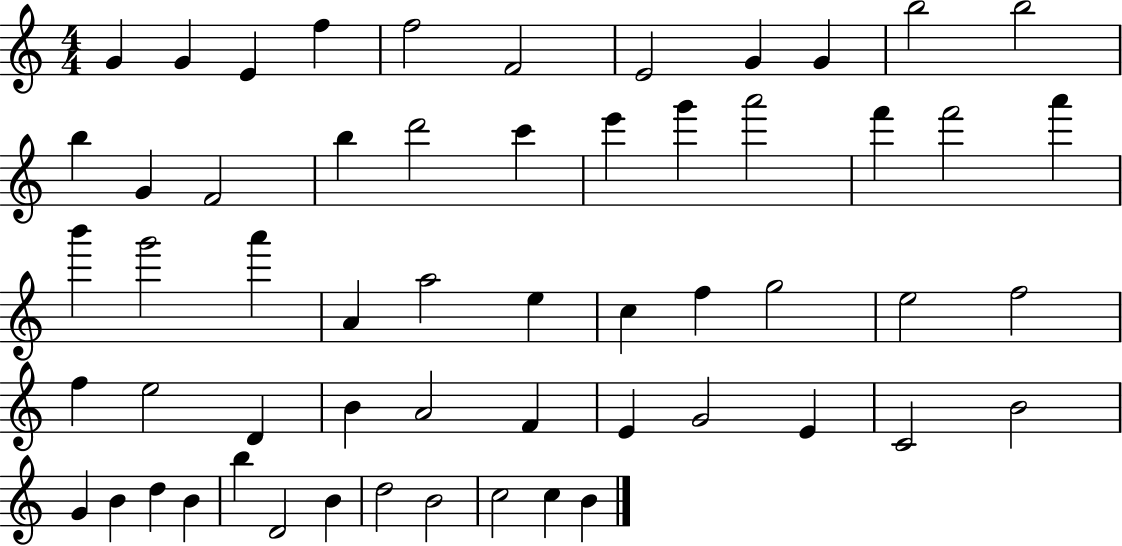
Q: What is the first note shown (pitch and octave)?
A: G4